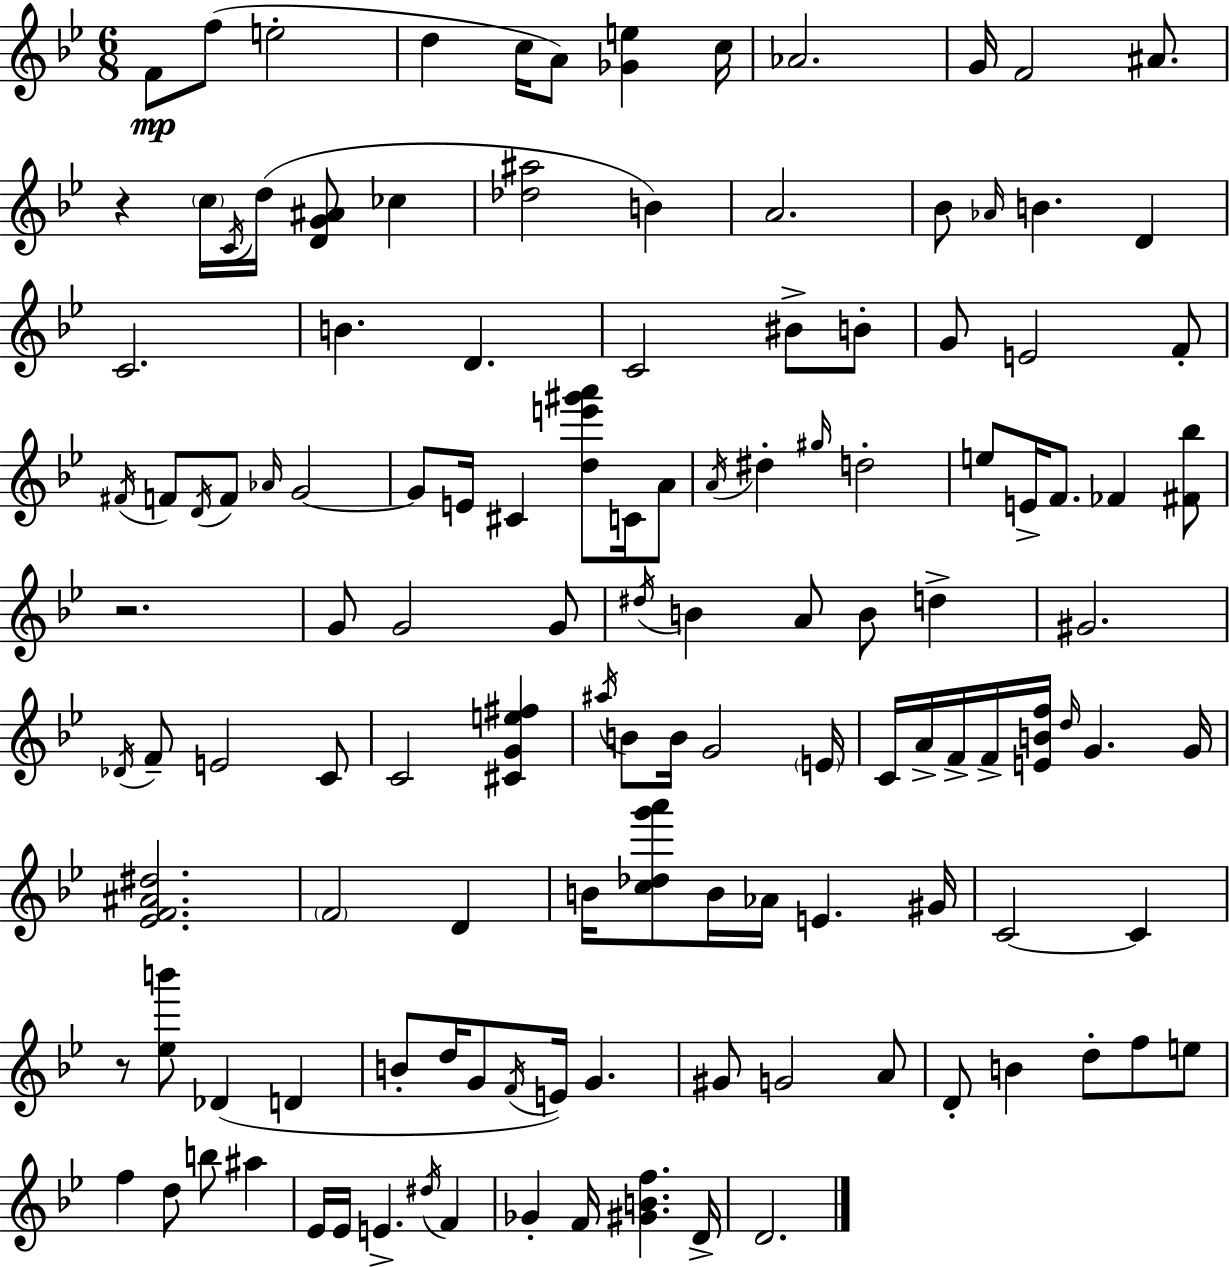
{
  \clef treble
  \numericTimeSignature
  \time 6/8
  \key bes \major
  f'8\mp f''8( e''2-. | d''4 c''16 a'8) <ges' e''>4 c''16 | aes'2. | g'16 f'2 ais'8. | \break r4 \parenthesize c''16 \acciaccatura { c'16 } d''16( <d' g' ais'>8 ces''4 | <des'' ais''>2 b'4) | a'2. | bes'8 \grace { aes'16 } b'4. d'4 | \break c'2. | b'4. d'4. | c'2 bis'8-> b'8-. | g'8 e'2 f'8-. | \break \acciaccatura { fis'16 } f'8 \acciaccatura { d'16 } f'8 \grace { aes'16 } g'2~ | g'8 e'16 cis'4 <d'' e''' gis''' a'''>8 c'16 a'8 | \acciaccatura { a'16 } dis''4-. \grace { gis''16 } d''2-. | e''8 e'16-> f'8. fes'4 <fis' bes''>8 | \break r2. | g'8 g'2 g'8 | \acciaccatura { dis''16 } b'4 a'8 b'8 d''4-> | gis'2. | \break \acciaccatura { des'16 } f'8-- e'2 c'8 | c'2 <cis' g' e'' fis''>4 | \acciaccatura { ais''16 } b'8 b'16 g'2 \parenthesize e'16 | c'16 a'16-> f'16-> f'16-> <e' b' f''>16 \grace { d''16 } g'4. g'16 | \break <ees' f' ais' dis''>2. | \parenthesize f'2 d'4 | b'16 <c'' des'' g''' a'''>8 b'16 aes'16 e'4. gis'16 | c'2~ c'4 | \break r8 <ees'' b'''>8 des'4( d'4 | b'8-. d''16 g'8 \acciaccatura { f'16 }) e'16 g'4. | gis'8 g'2 a'8 | d'8-. b'4 d''8-. f''8 e''8 | \break f''4 d''8 b''8 ais''4 | ees'16 ees'16 e'4.-> \acciaccatura { dis''16 } f'4 | ges'4-. f'16 <gis' b' f''>4. d'16-> | d'2. | \break \bar "|."
}